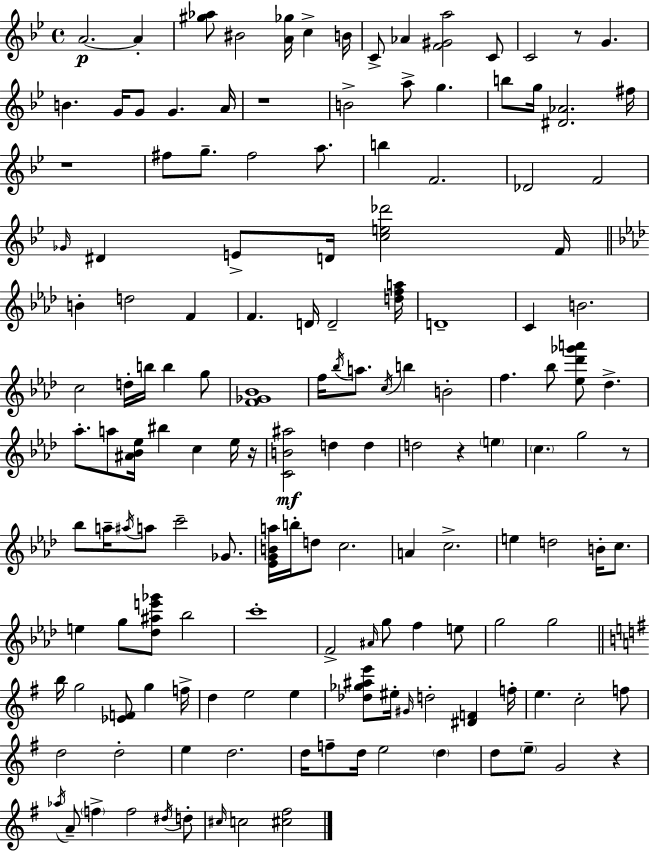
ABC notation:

X:1
T:
M:C
L:1/8
K:Bb
!p!A6- .A2 | [^g_a] ^B4 [=A_g]/2 !accent!c2 =B/2 | !accent!C _A2 [F^G=a]4 C | C4 z G3 |
=B3 G/2 G G3 A/2 | z8 | !accent!=B4 !accent!a g3 | =b g/2 [^D_A]6 ^f/2 |
z8 | ^f !tenuto!g3/2 ^f4 a3/2 | =b2 F6 | _D4 F4 |
{_G/2} ^D2 !accent!=E =D/2 [c=e_d']4 F/2 ||
K:Fm
.=B2 =d4 F2 | F3 =D/2 !tenuto!=D4 [=df=a]/2 | !tenuto!=D8 | C2 =B6 |
c4 .=d/2 =b/2 =b2 g | [F_GB]8 | f/2 {/b/2} =a3/2 {/c/2} =b2 .=B4 | f3 b [ed'_g'=a'] !accent!d3 |
.a3/2 =a [^ABe]/2 ^b2 c2 e/2 z/2 | !mf![C=B^a]4 =d2 =d2 | =d4 z2 =e2 | c3 g4 z |
b !tenuto!=a/2 {/^a/2} =a !tenuto!c'4 _G3/2 | [EG=B=a]/2 .=b/2 =d c6 | =A2 !accent!c6 | =e2 =d4 .=B/2 c3/2 |
=e2 g [d^a=e'_g'] b4 | .c'8 | !accent!F4 {^A/2} g f2 =e | g4 g4 ||
K:G
b/2 g4 [_E=F] g2 !accent!=f/2 | d2 e4 e2 | [_d_g^ae'] .^e/2 {^G/2} .=d4 [^D=F]2 .=f/2 | e3 .c4 =f |
d4 .d4 | e2 d6 | d/2 !tenuto!=f d/2 e4 d2 | d !tenuto!e G4 z2 |
{/_a/2} !tenuto!=A !accent!=f2 =f4 {/^d/2} .=d | {^c/2} =c4 [^cf]4 |]